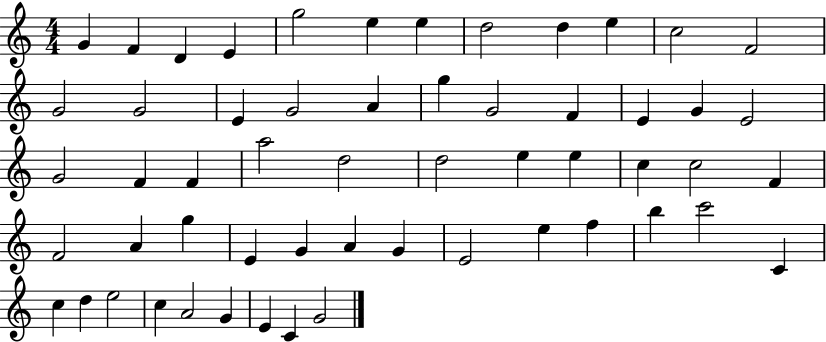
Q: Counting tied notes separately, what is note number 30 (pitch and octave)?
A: E5